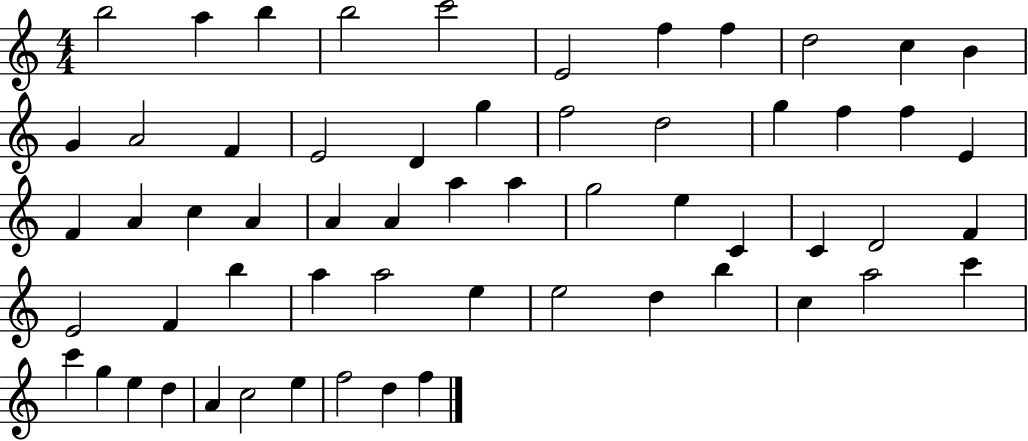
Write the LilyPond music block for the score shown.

{
  \clef treble
  \numericTimeSignature
  \time 4/4
  \key c \major
  b''2 a''4 b''4 | b''2 c'''2 | e'2 f''4 f''4 | d''2 c''4 b'4 | \break g'4 a'2 f'4 | e'2 d'4 g''4 | f''2 d''2 | g''4 f''4 f''4 e'4 | \break f'4 a'4 c''4 a'4 | a'4 a'4 a''4 a''4 | g''2 e''4 c'4 | c'4 d'2 f'4 | \break e'2 f'4 b''4 | a''4 a''2 e''4 | e''2 d''4 b''4 | c''4 a''2 c'''4 | \break c'''4 g''4 e''4 d''4 | a'4 c''2 e''4 | f''2 d''4 f''4 | \bar "|."
}